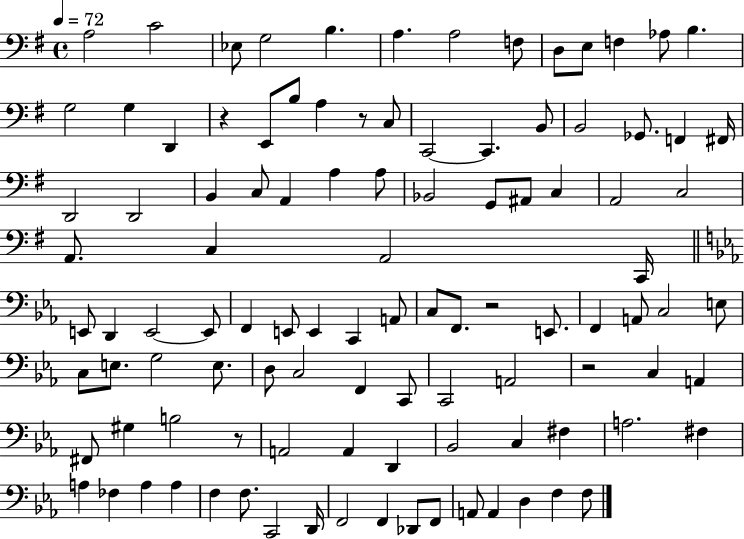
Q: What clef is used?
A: bass